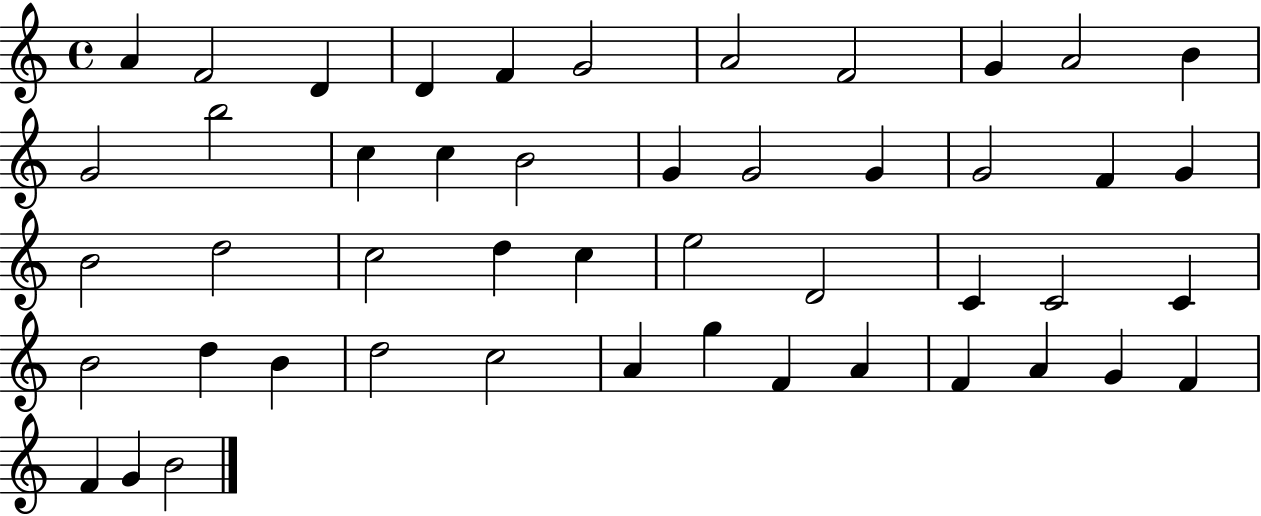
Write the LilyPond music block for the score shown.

{
  \clef treble
  \time 4/4
  \defaultTimeSignature
  \key c \major
  a'4 f'2 d'4 | d'4 f'4 g'2 | a'2 f'2 | g'4 a'2 b'4 | \break g'2 b''2 | c''4 c''4 b'2 | g'4 g'2 g'4 | g'2 f'4 g'4 | \break b'2 d''2 | c''2 d''4 c''4 | e''2 d'2 | c'4 c'2 c'4 | \break b'2 d''4 b'4 | d''2 c''2 | a'4 g''4 f'4 a'4 | f'4 a'4 g'4 f'4 | \break f'4 g'4 b'2 | \bar "|."
}